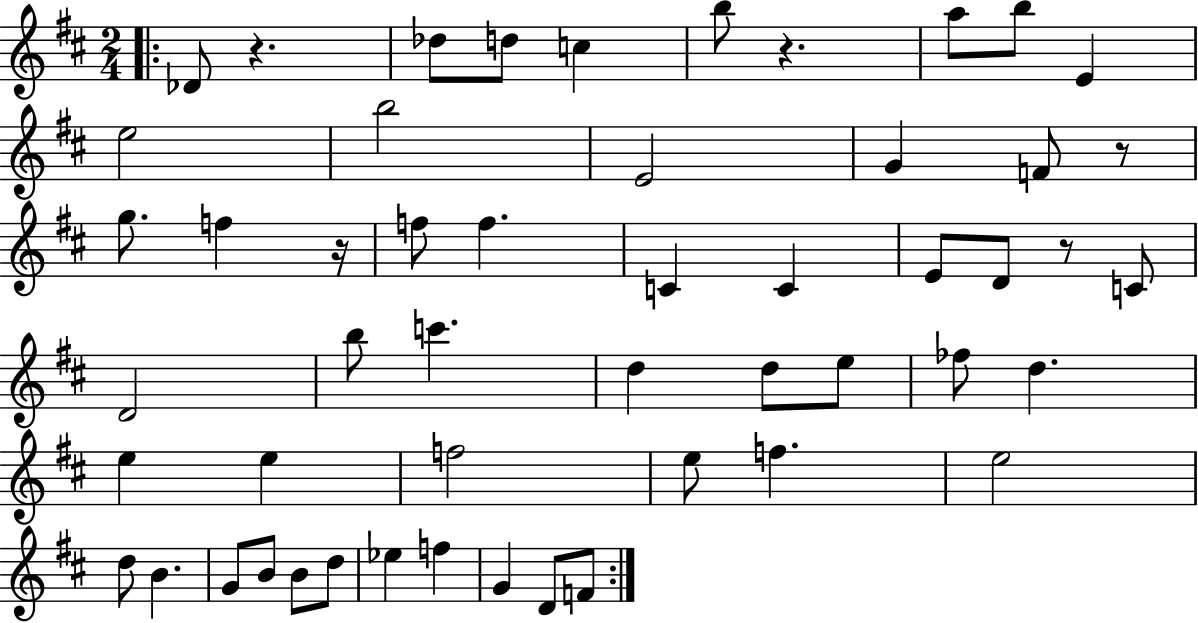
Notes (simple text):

Db4/e R/q. Db5/e D5/e C5/q B5/e R/q. A5/e B5/e E4/q E5/h B5/h E4/h G4/q F4/e R/e G5/e. F5/q R/s F5/e F5/q. C4/q C4/q E4/e D4/e R/e C4/e D4/h B5/e C6/q. D5/q D5/e E5/e Fb5/e D5/q. E5/q E5/q F5/h E5/e F5/q. E5/h D5/e B4/q. G4/e B4/e B4/e D5/e Eb5/q F5/q G4/q D4/e F4/e